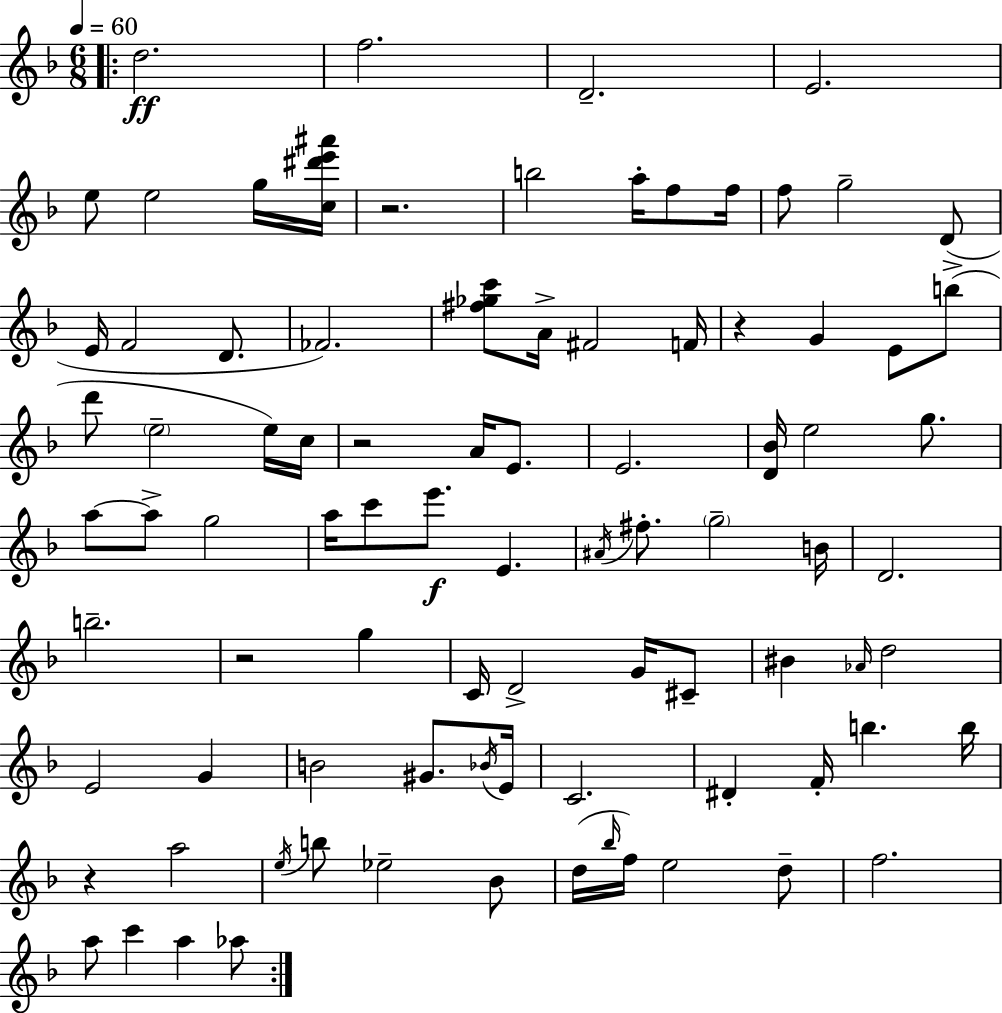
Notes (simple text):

D5/h. F5/h. D4/h. E4/h. E5/e E5/h G5/s [C5,D#6,E6,A#6]/s R/h. B5/h A5/s F5/e F5/s F5/e G5/h D4/e E4/s F4/h D4/e. Fb4/h. [F#5,Gb5,C6]/e A4/s F#4/h F4/s R/q G4/q E4/e B5/e D6/e E5/h E5/s C5/s R/h A4/s E4/e. E4/h. [D4,Bb4]/s E5/h G5/e. A5/e A5/e G5/h A5/s C6/e E6/e. E4/q. {A#4/s} F#5/e. G5/h B4/s D4/h. B5/h. R/h G5/q C4/s D4/h G4/s C#4/e B#4/q {Ab4/s} D5/h E4/h G4/q B4/h G#4/e. {Bb4/s} E4/s C4/h. D#4/q F4/s B5/q. B5/s R/q A5/h {E5/s} B5/e Eb5/h Bb4/e D5/s {Bb5/s} F5/s E5/h D5/e F5/h. A5/e C6/q A5/q Ab5/e